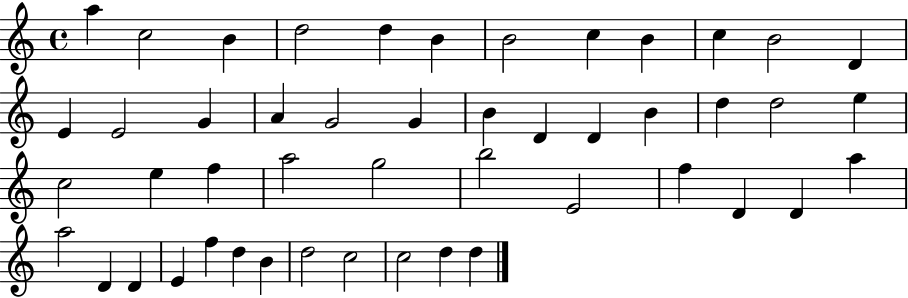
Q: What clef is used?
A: treble